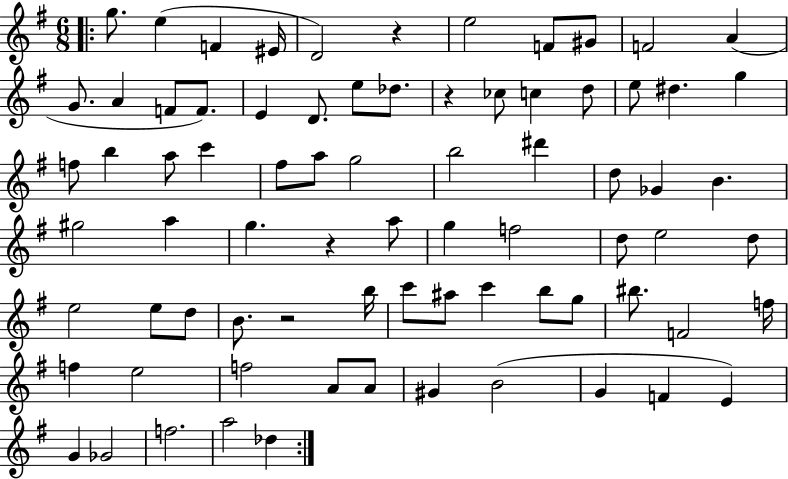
G5/e. E5/q F4/q E#4/s D4/h R/q E5/h F4/e G#4/e F4/h A4/q G4/e. A4/q F4/e F4/e. E4/q D4/e. E5/e Db5/e. R/q Cb5/e C5/q D5/e E5/e D#5/q. G5/q F5/e B5/q A5/e C6/q F#5/e A5/e G5/h B5/h D#6/q D5/e Gb4/q B4/q. G#5/h A5/q G5/q. R/q A5/e G5/q F5/h D5/e E5/h D5/e E5/h E5/e D5/e B4/e. R/h B5/s C6/e A#5/e C6/q B5/e G5/e B#5/e. F4/h F5/s F5/q E5/h F5/h A4/e A4/e G#4/q B4/h G4/q F4/q E4/q G4/q Gb4/h F5/h. A5/h Db5/q